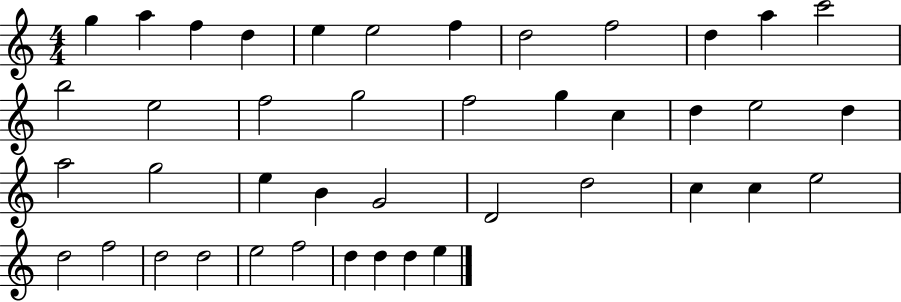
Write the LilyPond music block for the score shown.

{
  \clef treble
  \numericTimeSignature
  \time 4/4
  \key c \major
  g''4 a''4 f''4 d''4 | e''4 e''2 f''4 | d''2 f''2 | d''4 a''4 c'''2 | \break b''2 e''2 | f''2 g''2 | f''2 g''4 c''4 | d''4 e''2 d''4 | \break a''2 g''2 | e''4 b'4 g'2 | d'2 d''2 | c''4 c''4 e''2 | \break d''2 f''2 | d''2 d''2 | e''2 f''2 | d''4 d''4 d''4 e''4 | \break \bar "|."
}